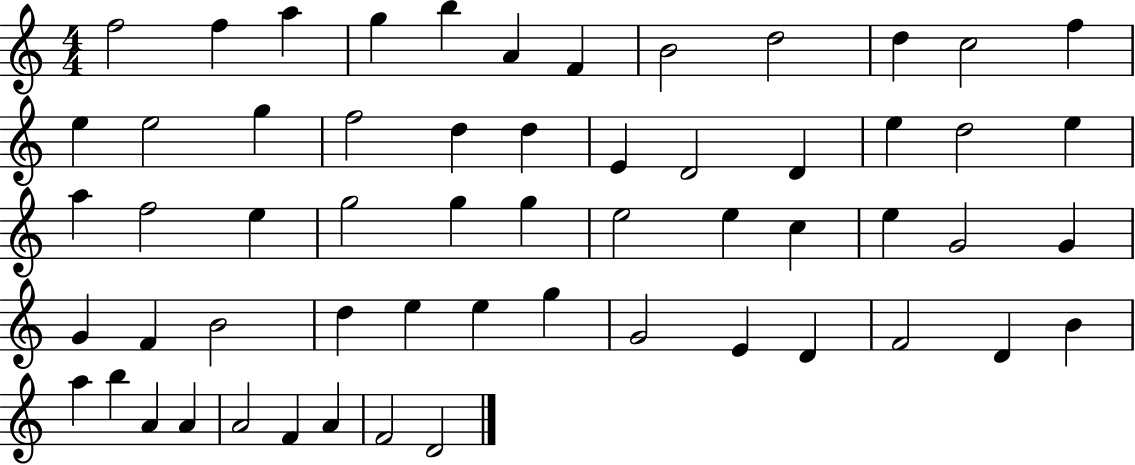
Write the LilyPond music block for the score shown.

{
  \clef treble
  \numericTimeSignature
  \time 4/4
  \key c \major
  f''2 f''4 a''4 | g''4 b''4 a'4 f'4 | b'2 d''2 | d''4 c''2 f''4 | \break e''4 e''2 g''4 | f''2 d''4 d''4 | e'4 d'2 d'4 | e''4 d''2 e''4 | \break a''4 f''2 e''4 | g''2 g''4 g''4 | e''2 e''4 c''4 | e''4 g'2 g'4 | \break g'4 f'4 b'2 | d''4 e''4 e''4 g''4 | g'2 e'4 d'4 | f'2 d'4 b'4 | \break a''4 b''4 a'4 a'4 | a'2 f'4 a'4 | f'2 d'2 | \bar "|."
}